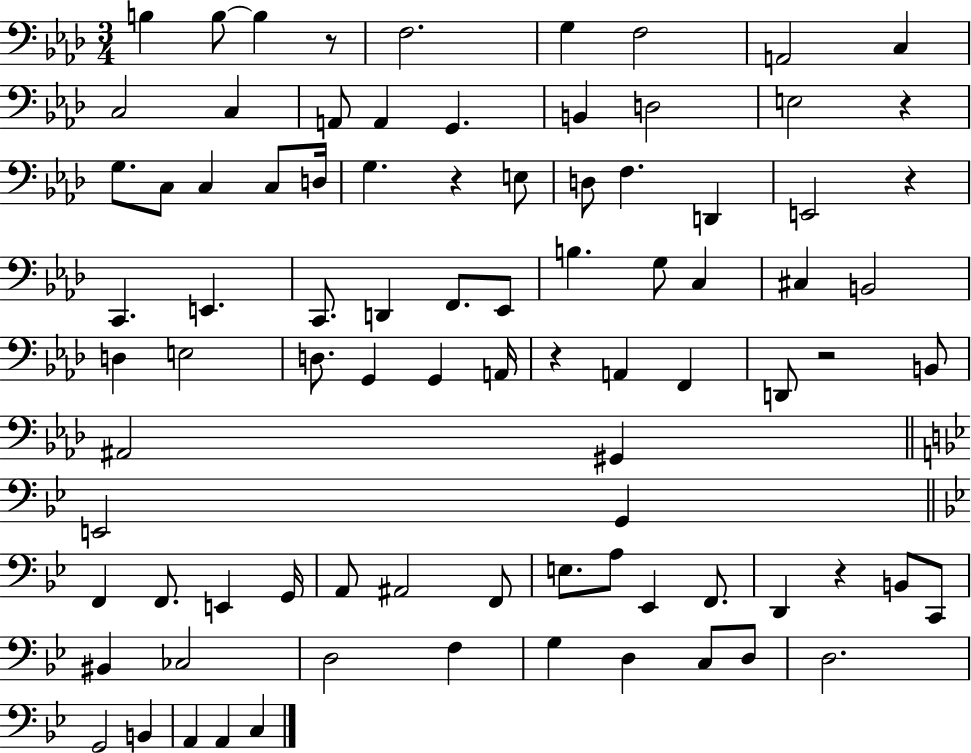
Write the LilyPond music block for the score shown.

{
  \clef bass
  \numericTimeSignature
  \time 3/4
  \key aes \major
  b4 b8~ b4 r8 | f2. | g4 f2 | a,2 c4 | \break c2 c4 | a,8 a,4 g,4. | b,4 d2 | e2 r4 | \break g8. c8 c4 c8 d16 | g4. r4 e8 | d8 f4. d,4 | e,2 r4 | \break c,4. e,4. | c,8. d,4 f,8. ees,8 | b4. g8 c4 | cis4 b,2 | \break d4 e2 | d8. g,4 g,4 a,16 | r4 a,4 f,4 | d,8 r2 b,8 | \break ais,2 gis,4 | \bar "||" \break \key bes \major e,2 g,4 | \bar "||" \break \key bes \major f,4 f,8. e,4 g,16 | a,8 ais,2 f,8 | e8. a8 ees,4 f,8. | d,4 r4 b,8 c,8 | \break bis,4 ces2 | d2 f4 | g4 d4 c8 d8 | d2. | \break g,2 b,4 | a,4 a,4 c4 | \bar "|."
}